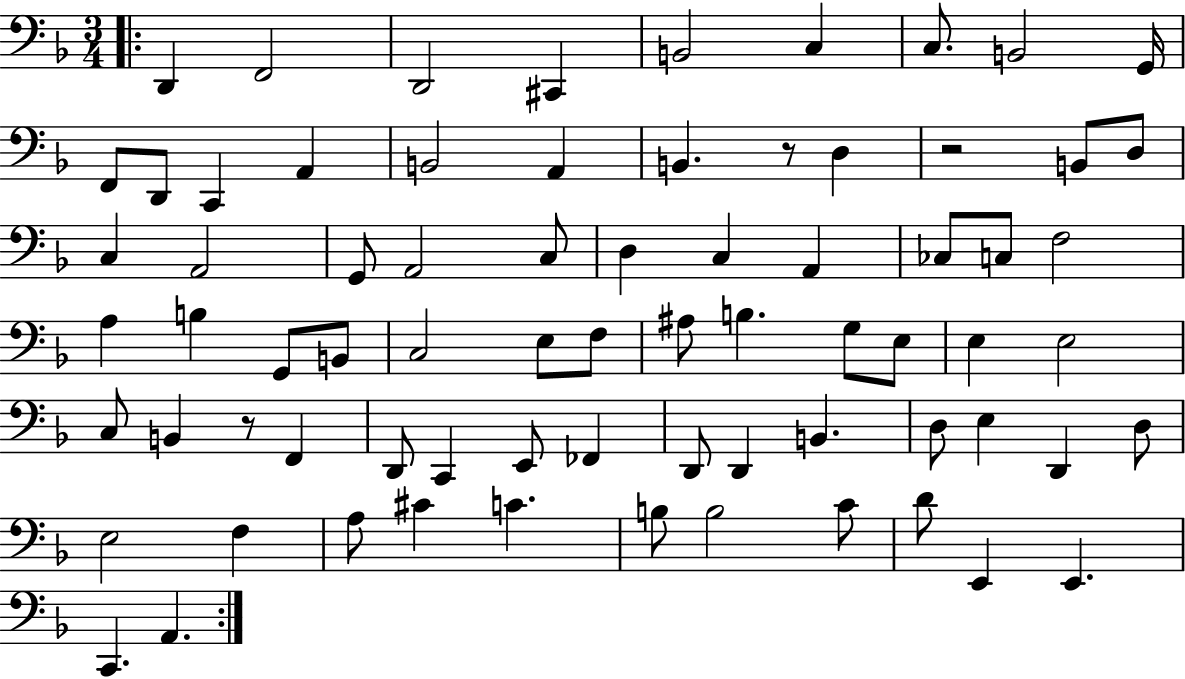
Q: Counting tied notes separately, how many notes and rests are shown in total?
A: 73